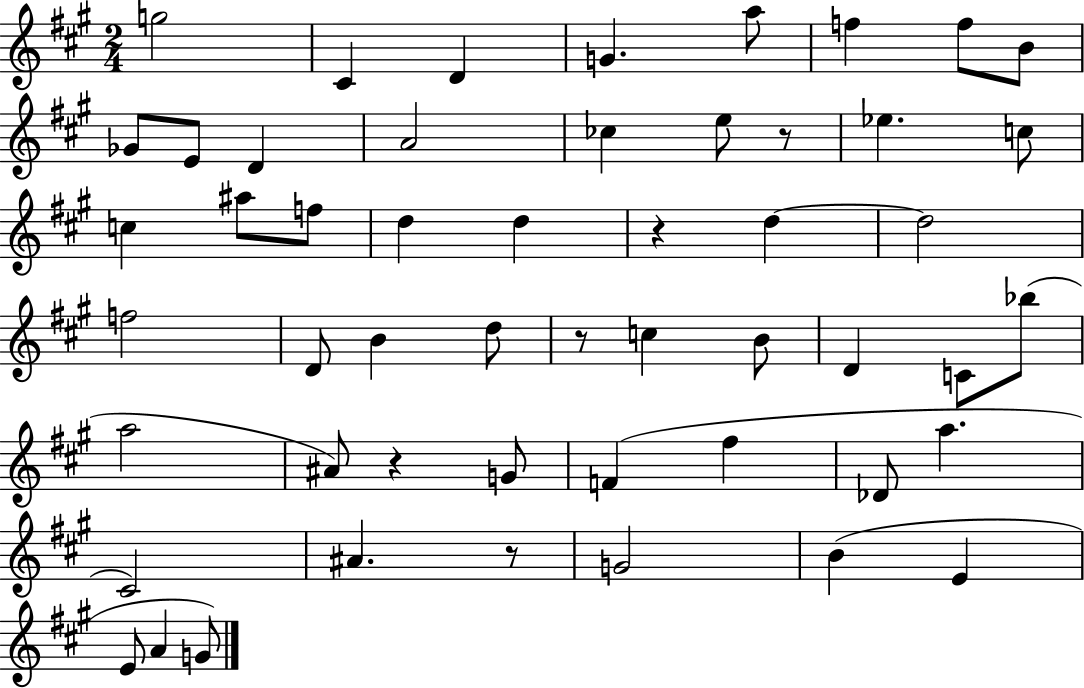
{
  \clef treble
  \numericTimeSignature
  \time 2/4
  \key a \major
  g''2 | cis'4 d'4 | g'4. a''8 | f''4 f''8 b'8 | \break ges'8 e'8 d'4 | a'2 | ces''4 e''8 r8 | ees''4. c''8 | \break c''4 ais''8 f''8 | d''4 d''4 | r4 d''4~ | d''2 | \break f''2 | d'8 b'4 d''8 | r8 c''4 b'8 | d'4 c'8 bes''8( | \break a''2 | ais'8) r4 g'8 | f'4( fis''4 | des'8 a''4. | \break cis'2) | ais'4. r8 | g'2 | b'4( e'4 | \break e'8 a'4 g'8) | \bar "|."
}